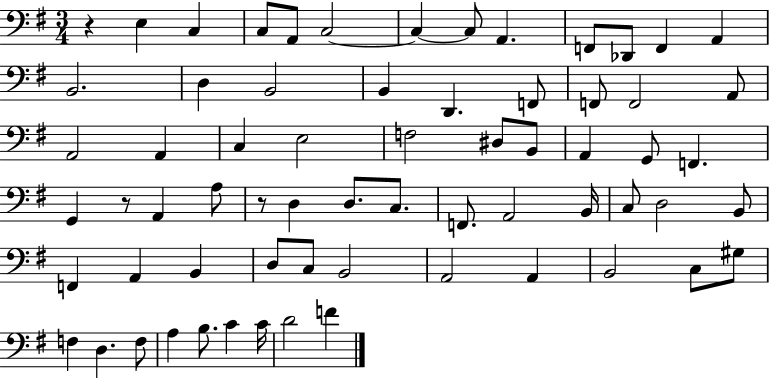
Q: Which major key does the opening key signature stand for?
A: G major